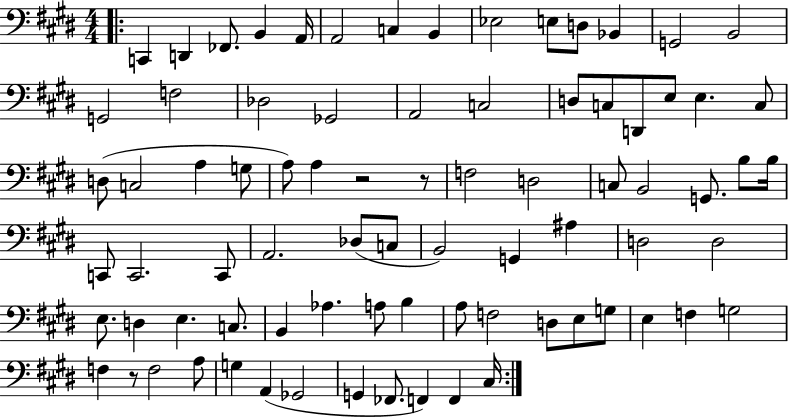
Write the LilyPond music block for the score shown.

{
  \clef bass
  \numericTimeSignature
  \time 4/4
  \key e \major
  \repeat volta 2 { \bar ".|:" c,4 d,4 fes,8. b,4 a,16 | a,2 c4 b,4 | ees2 e8 d8 bes,4 | g,2 b,2 | \break g,2 f2 | des2 ges,2 | a,2 c2 | d8 c8 d,8 e8 e4. c8 | \break d8( c2 a4 g8 | a8) a4 r2 r8 | f2 d2 | c8 b,2 g,8. b8 b16 | \break c,8 c,2. c,8 | a,2. des8( c8 | b,2) g,4 ais4 | d2 d2 | \break e8. d4 e4. c8. | b,4 aes4. a8 b4 | a8 f2 d8 e8 g8 | e4 f4 g2 | \break f4 r8 f2 a8 | g4 a,4( ges,2 | g,4 fes,8. f,4) f,4 cis16 | }
}